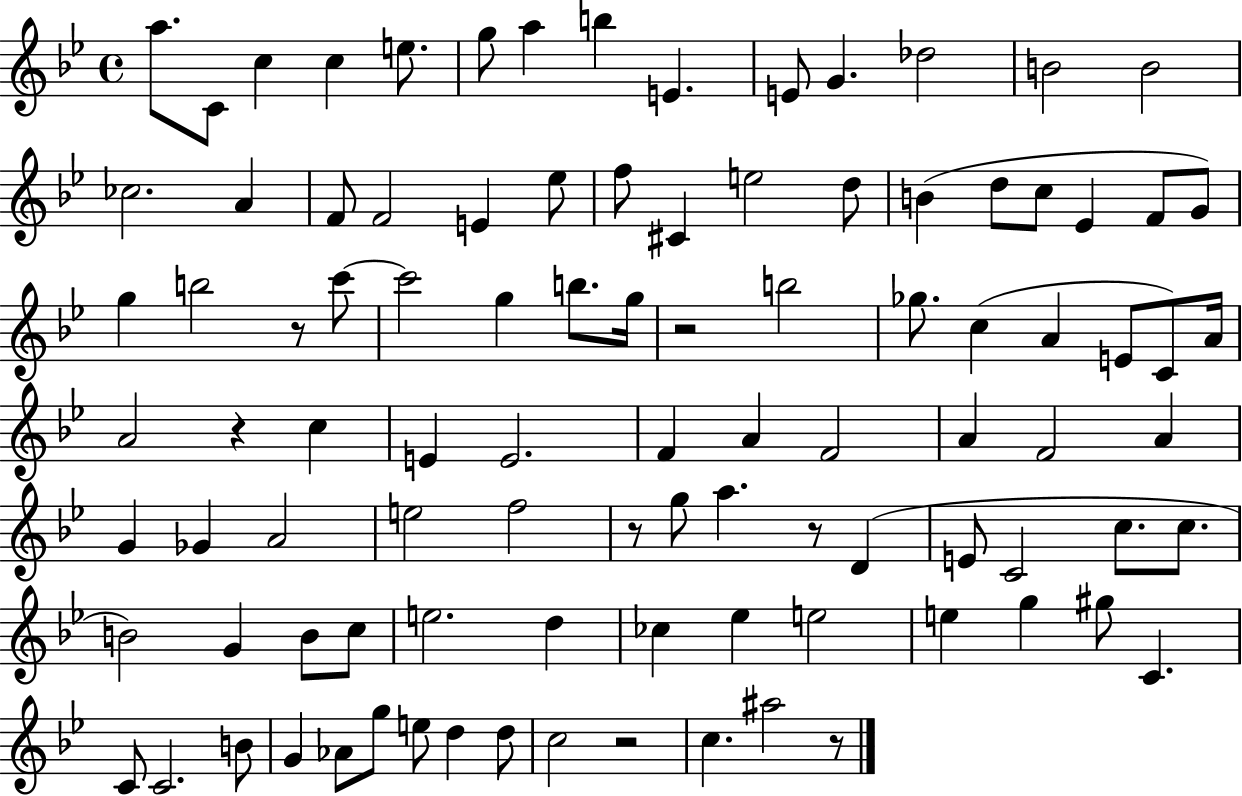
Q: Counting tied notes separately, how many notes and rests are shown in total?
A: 98